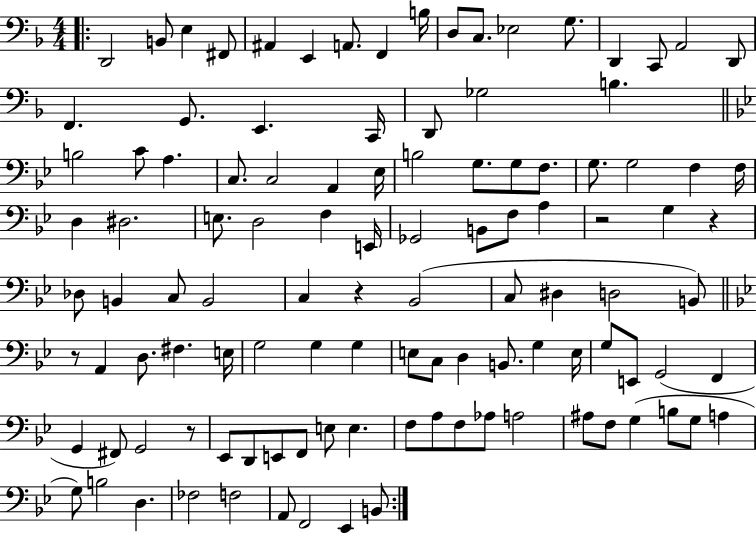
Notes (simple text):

D2/h B2/e E3/q F#2/e A#2/q E2/q A2/e. F2/q B3/s D3/e C3/e. Eb3/h G3/e. D2/q C2/e A2/h D2/e F2/q. G2/e. E2/q. C2/s D2/e Gb3/h B3/q. B3/h C4/e A3/q. C3/e. C3/h A2/q Eb3/s B3/h G3/e. G3/e F3/e. G3/e. G3/h F3/q F3/s D3/q D#3/h. E3/e. D3/h F3/q E2/s Gb2/h B2/e F3/e A3/q R/h G3/q R/q Db3/e B2/q C3/e B2/h C3/q R/q Bb2/h C3/e D#3/q D3/h B2/e R/e A2/q D3/e. F#3/q. E3/s G3/h G3/q G3/q E3/e C3/e D3/q B2/e. G3/q E3/s G3/e E2/e G2/h F2/q G2/q F#2/e G2/h R/e Eb2/e D2/e E2/e F2/e E3/e E3/q. F3/e A3/e F3/e Ab3/e A3/h A#3/e F3/e G3/q B3/e G3/e A3/q G3/e B3/h D3/q. Fb3/h F3/h A2/e F2/h Eb2/q B2/e